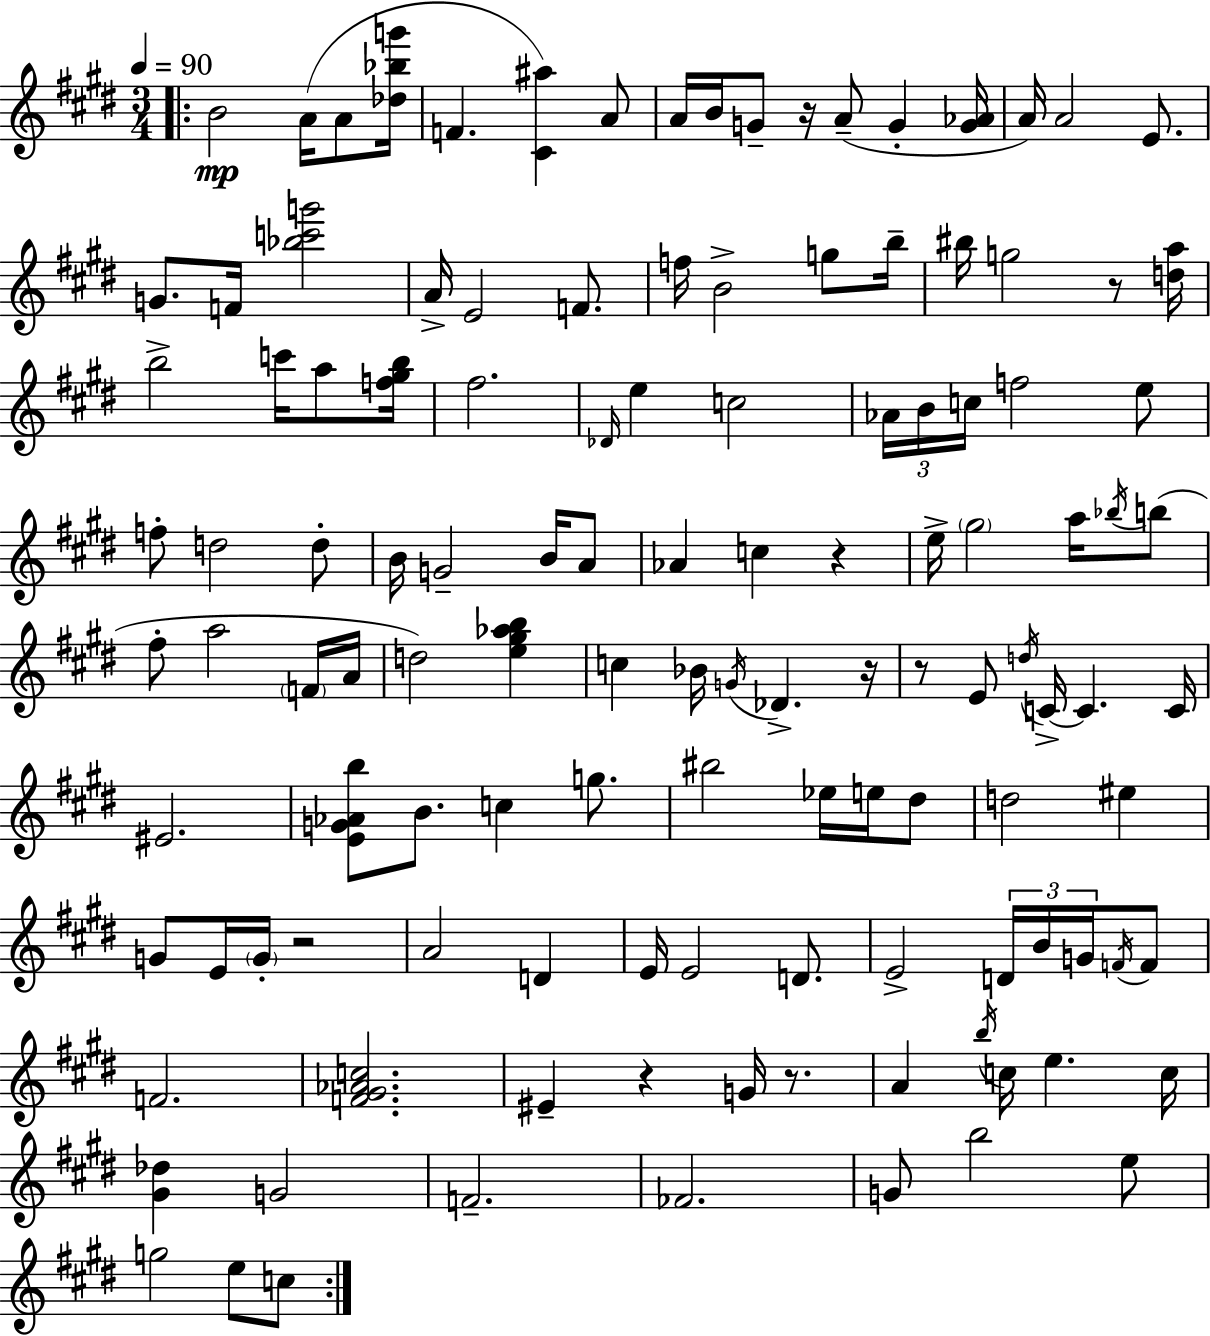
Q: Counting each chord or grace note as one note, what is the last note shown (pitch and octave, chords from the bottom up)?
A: C5